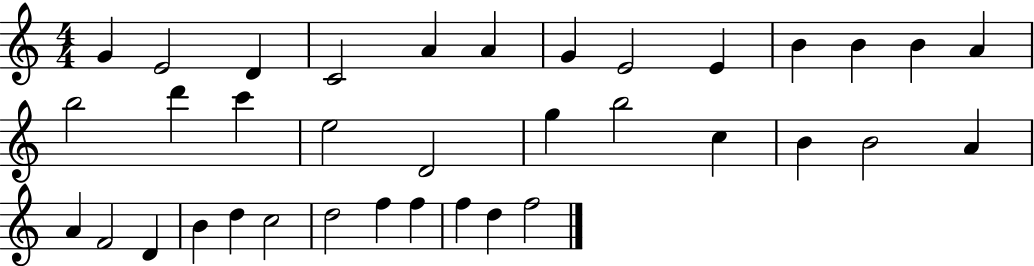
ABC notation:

X:1
T:
M:4/4
L:1/8
K:C
G2 E4 D2 | C4 A2 A2 | G2 E4 E2 | B2 B2 B2 A2 |
b4 d'2 c'2 | e4 D4 | g2 b4 c2 | B2 B4 A2 |
A2 F4 D2 | B2 d2 c4 | d4 f2 f2 | f2 d2 f4 |]